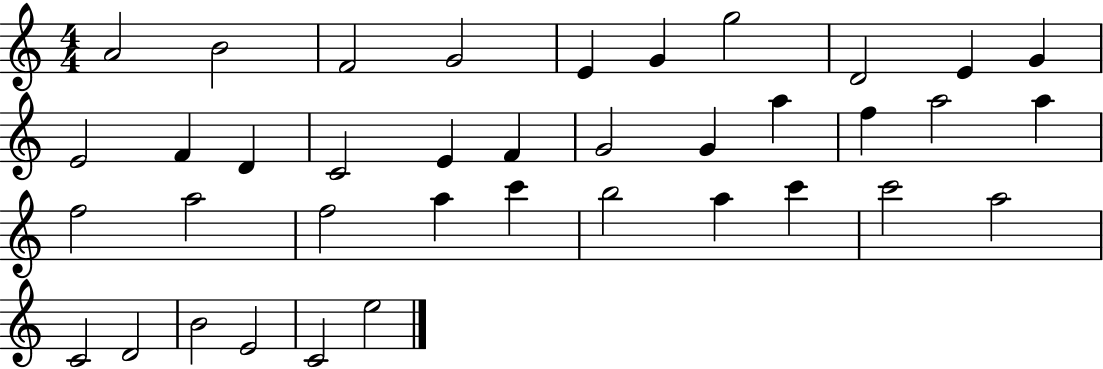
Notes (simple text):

A4/h B4/h F4/h G4/h E4/q G4/q G5/h D4/h E4/q G4/q E4/h F4/q D4/q C4/h E4/q F4/q G4/h G4/q A5/q F5/q A5/h A5/q F5/h A5/h F5/h A5/q C6/q B5/h A5/q C6/q C6/h A5/h C4/h D4/h B4/h E4/h C4/h E5/h